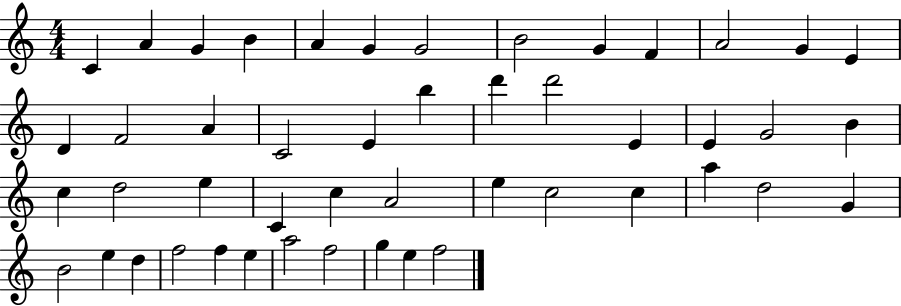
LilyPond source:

{
  \clef treble
  \numericTimeSignature
  \time 4/4
  \key c \major
  c'4 a'4 g'4 b'4 | a'4 g'4 g'2 | b'2 g'4 f'4 | a'2 g'4 e'4 | \break d'4 f'2 a'4 | c'2 e'4 b''4 | d'''4 d'''2 e'4 | e'4 g'2 b'4 | \break c''4 d''2 e''4 | c'4 c''4 a'2 | e''4 c''2 c''4 | a''4 d''2 g'4 | \break b'2 e''4 d''4 | f''2 f''4 e''4 | a''2 f''2 | g''4 e''4 f''2 | \break \bar "|."
}